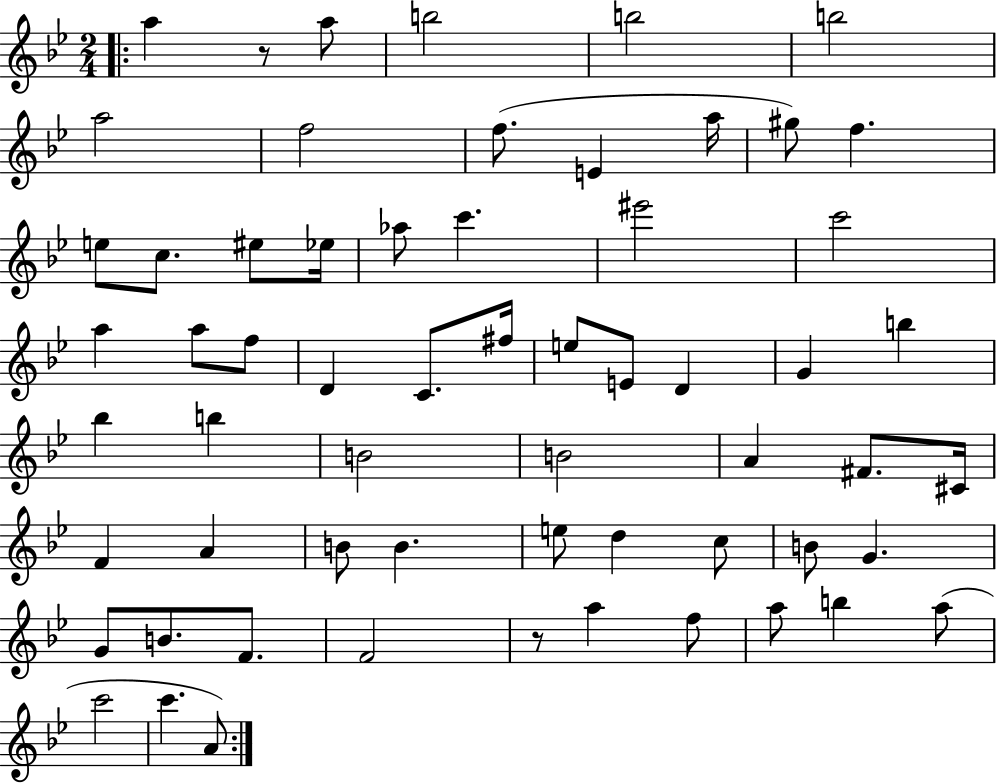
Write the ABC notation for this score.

X:1
T:
M:2/4
L:1/8
K:Bb
|: a2 z a | =b4 | =b4 | =b4 |
a4 | f4 | (f3/2 =E2 a/2 | ^g) f3 |
=e c3/2 ^e _e/2 | _a c'3 | ^e'4 | c'4 |
a2 a f | D2 C3/2 ^f/2 | =e =E D2 | G2 =b2 |
b2 =b2 | =B4 | =B4 | A2 ^F3/2 ^C/2 |
F2 A2 | =B =B3 | =e d2 c | =B G3 |
G =B3/2 F3/2 | F4 | z a2 f | a =b2 (a |
c'4 | c'3 A) :|